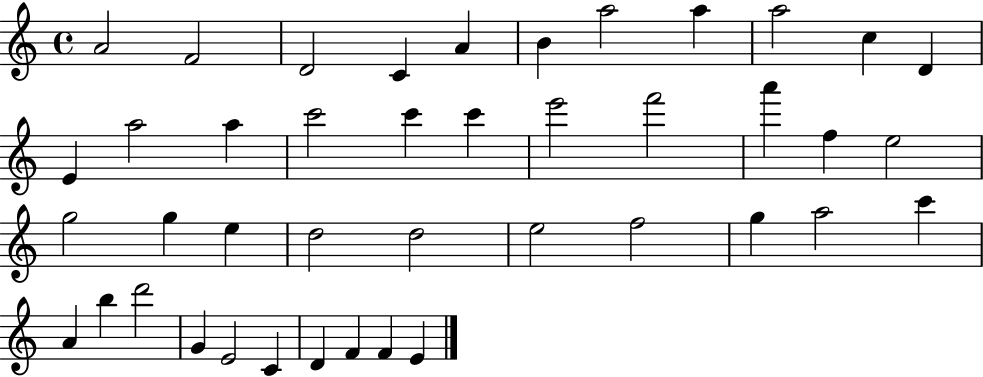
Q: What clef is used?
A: treble